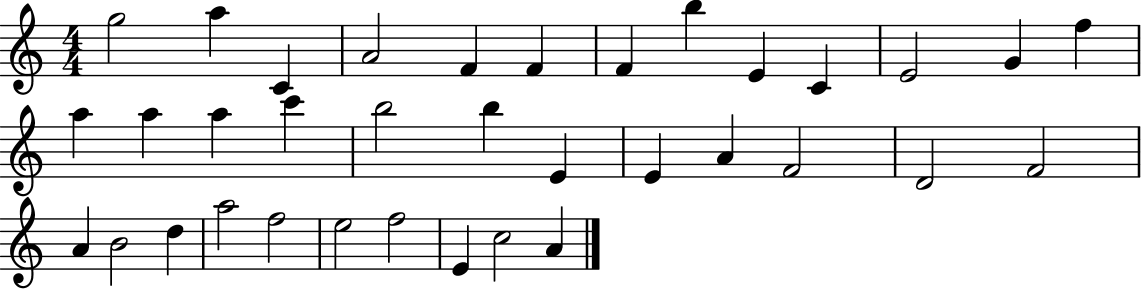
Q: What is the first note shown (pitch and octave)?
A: G5